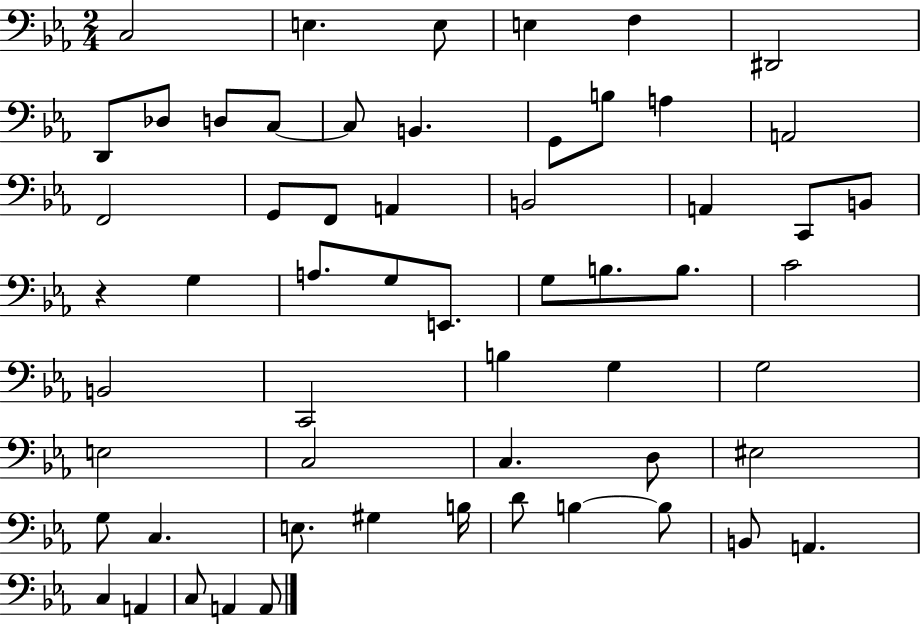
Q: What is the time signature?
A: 2/4